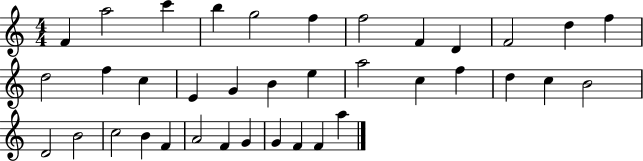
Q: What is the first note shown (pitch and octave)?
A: F4